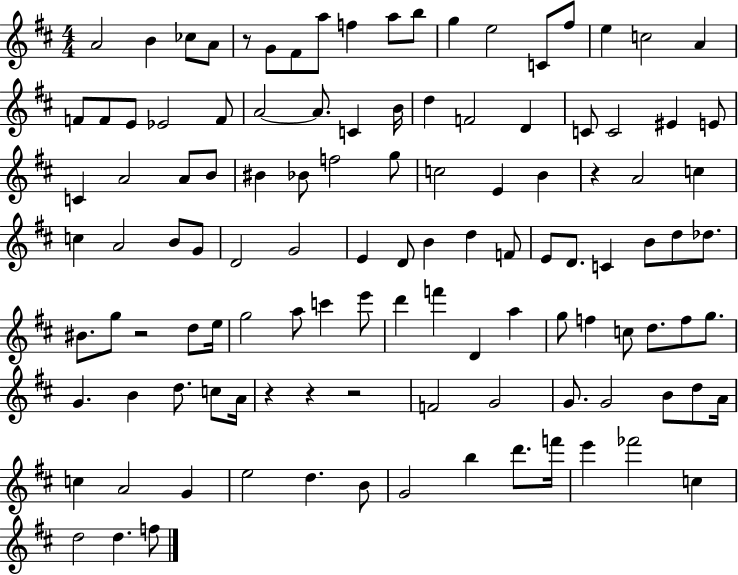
A4/h B4/q Cb5/e A4/e R/e G4/e F#4/e A5/e F5/q A5/e B5/e G5/q E5/h C4/e F#5/e E5/q C5/h A4/q F4/e F4/e E4/e Eb4/h F4/e A4/h A4/e. C4/q B4/s D5/q F4/h D4/q C4/e C4/h E#4/q E4/e C4/q A4/h A4/e B4/e B#4/q Bb4/e F5/h G5/e C5/h E4/q B4/q R/q A4/h C5/q C5/q A4/h B4/e G4/e D4/h G4/h E4/q D4/e B4/q D5/q F4/e E4/e D4/e. C4/q B4/e D5/e Db5/e. B#4/e. G5/e R/h D5/e E5/s G5/h A5/e C6/q E6/e D6/q F6/q D4/q A5/q G5/e F5/q C5/e D5/e. F5/e G5/e. G4/q. B4/q D5/e. C5/e A4/s R/q R/q R/h F4/h G4/h G4/e. G4/h B4/e D5/e A4/s C5/q A4/h G4/q E5/h D5/q. B4/e G4/h B5/q D6/e. F6/s E6/q Fb6/h C5/q D5/h D5/q. F5/e